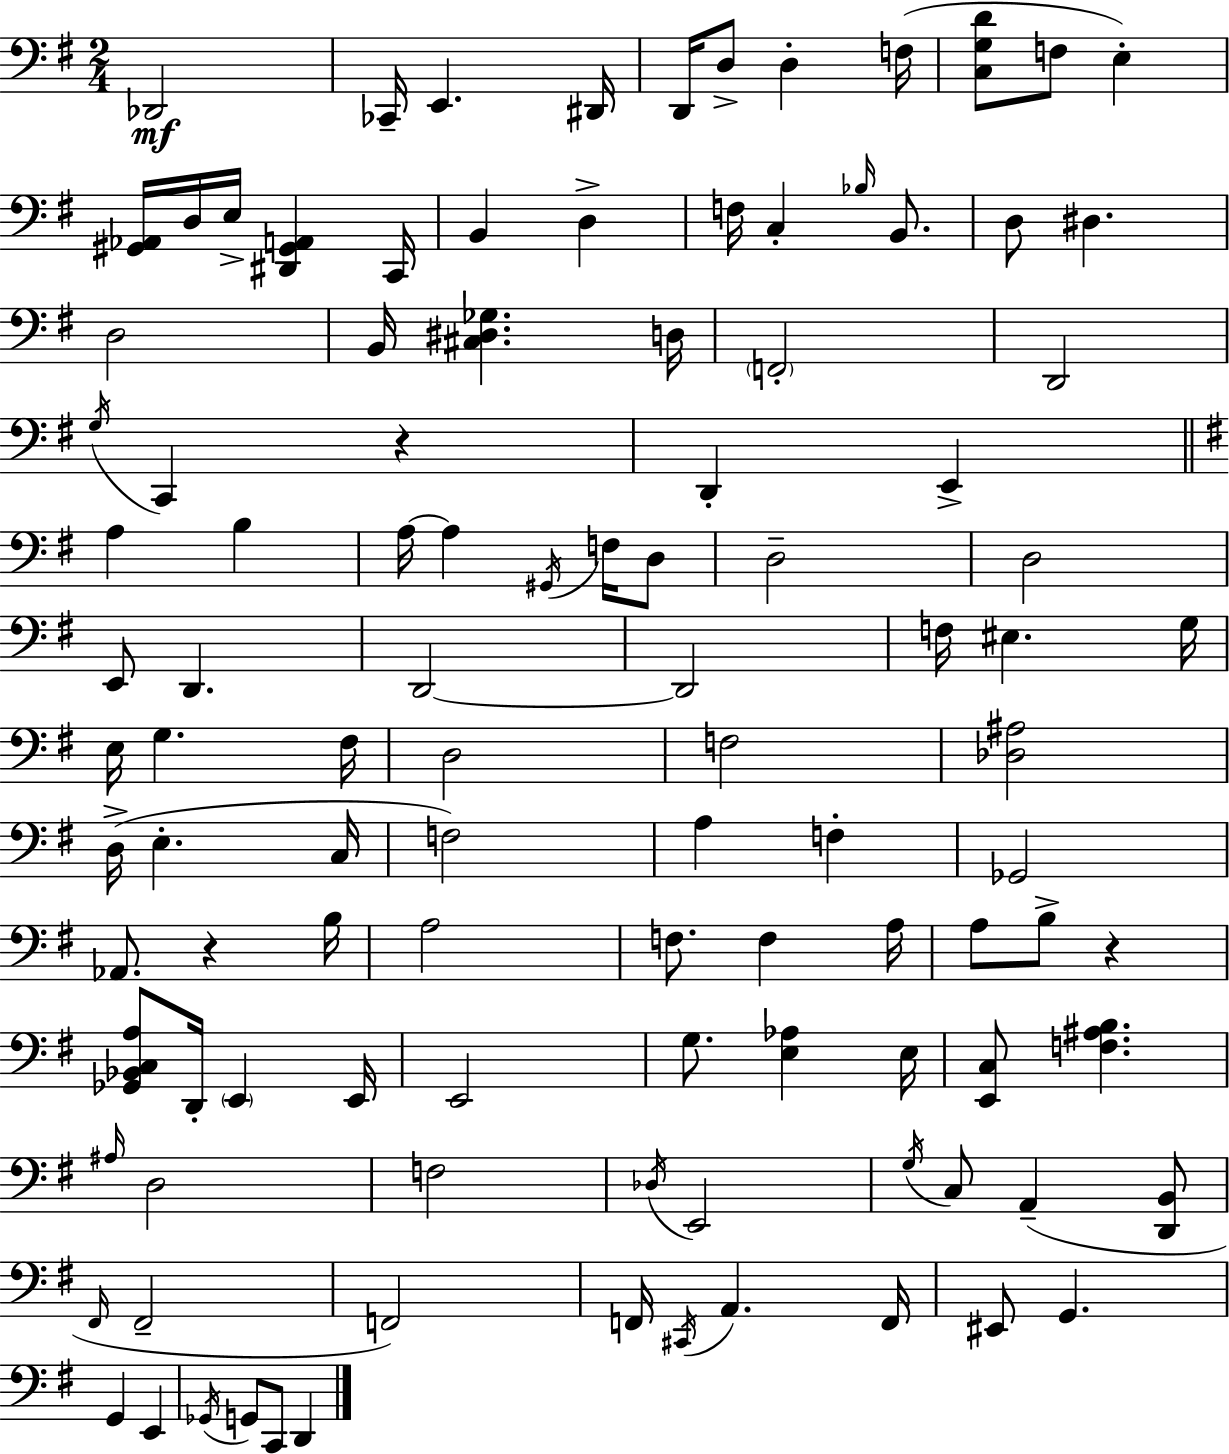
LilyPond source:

{
  \clef bass
  \numericTimeSignature
  \time 2/4
  \key e \minor
  des,2\mf | ces,16-- e,4. dis,16 | d,16 d8-> d4-. f16( | <c g d'>8 f8 e4-.) | \break <gis, aes,>16 d16 e16-> <dis, gis, a,>4 c,16 | b,4 d4-> | f16 c4-. \grace { bes16 } b,8. | d8 dis4. | \break d2 | b,16 <cis dis ges>4. d16 | \parenthesize f,2-. | d,2 | \break \acciaccatura { g16 } c,4 r4 | d,4-. e,4-> | \bar "||" \break \key g \major a4 b4 | a16~ a4 \acciaccatura { gis,16 } f16 d8 | d2-- | d2 | \break e,8 d,4. | d,2~ | d,2 | f16 eis4. g16 | \break e16 g4. fis16 | d2 | f2 | <des ais>2 | \break d16->( e4.-. c16 | f2) | a4 f4-. | ges,2 | \break aes,8. r4 b16 | a2 | f8. f4 a16 | a8 b8-> r4 | \break <ges, bes, c a>8 d,16-. \parenthesize e,4 e,16 | e,2 | g8. <e aes>4 e16 | <e, c>8 <f ais b>4. | \break \grace { ais16 } d2 | f2 | \acciaccatura { des16 } e,2 | \acciaccatura { g16 } c8 a,4--( <d, b,>8 | \break \grace { fis,16 } fis,2-- | f,2) | f,16 \acciaccatura { cis,16 } a,4. f,16 | eis,8 g,4. | \break g,4 e,4 | \acciaccatura { ges,16 } g,8 c,8 d,4 | \bar "|."
}